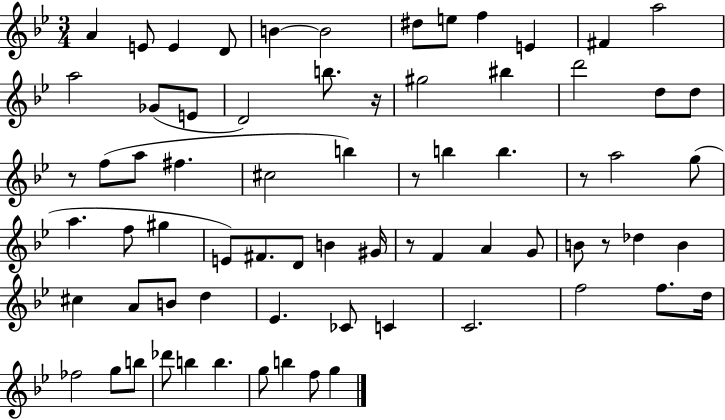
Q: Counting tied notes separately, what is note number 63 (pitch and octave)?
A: G5